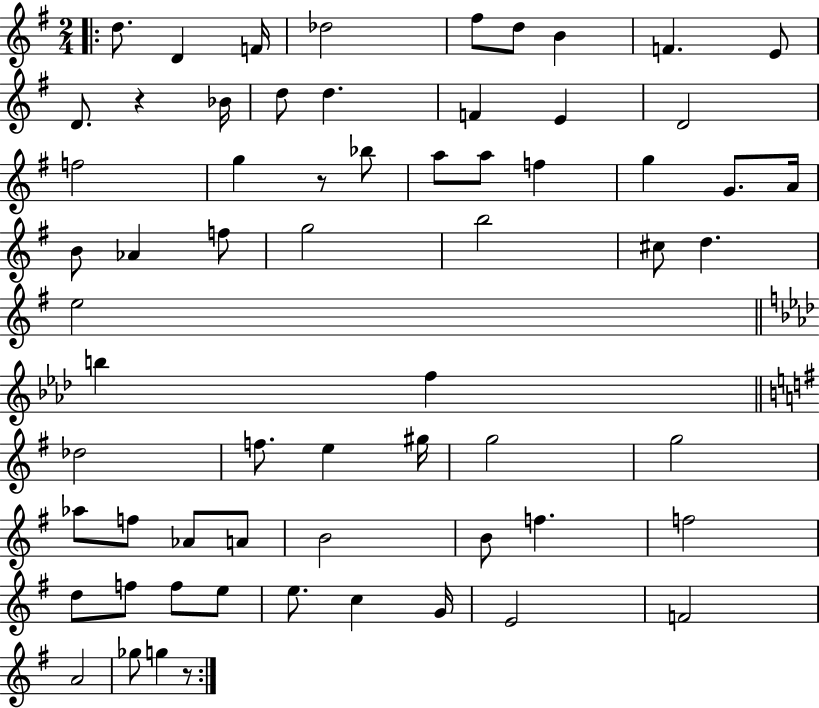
{
  \clef treble
  \numericTimeSignature
  \time 2/4
  \key g \major
  \repeat volta 2 { \bar ".|:" d''8. d'4 f'16 | des''2 | fis''8 d''8 b'4 | f'4. e'8 | \break d'8. r4 bes'16 | d''8 d''4. | f'4 e'4 | d'2 | \break f''2 | g''4 r8 bes''8 | a''8 a''8 f''4 | g''4 g'8. a'16 | \break b'8 aes'4 f''8 | g''2 | b''2 | cis''8 d''4. | \break e''2 | \bar "||" \break \key f \minor b''4 f''4 | \bar "||" \break \key g \major des''2 | f''8. e''4 gis''16 | g''2 | g''2 | \break aes''8 f''8 aes'8 a'8 | b'2 | b'8 f''4. | f''2 | \break d''8 f''8 f''8 e''8 | e''8. c''4 g'16 | e'2 | f'2 | \break a'2 | ges''8 g''4 r8 | }
}